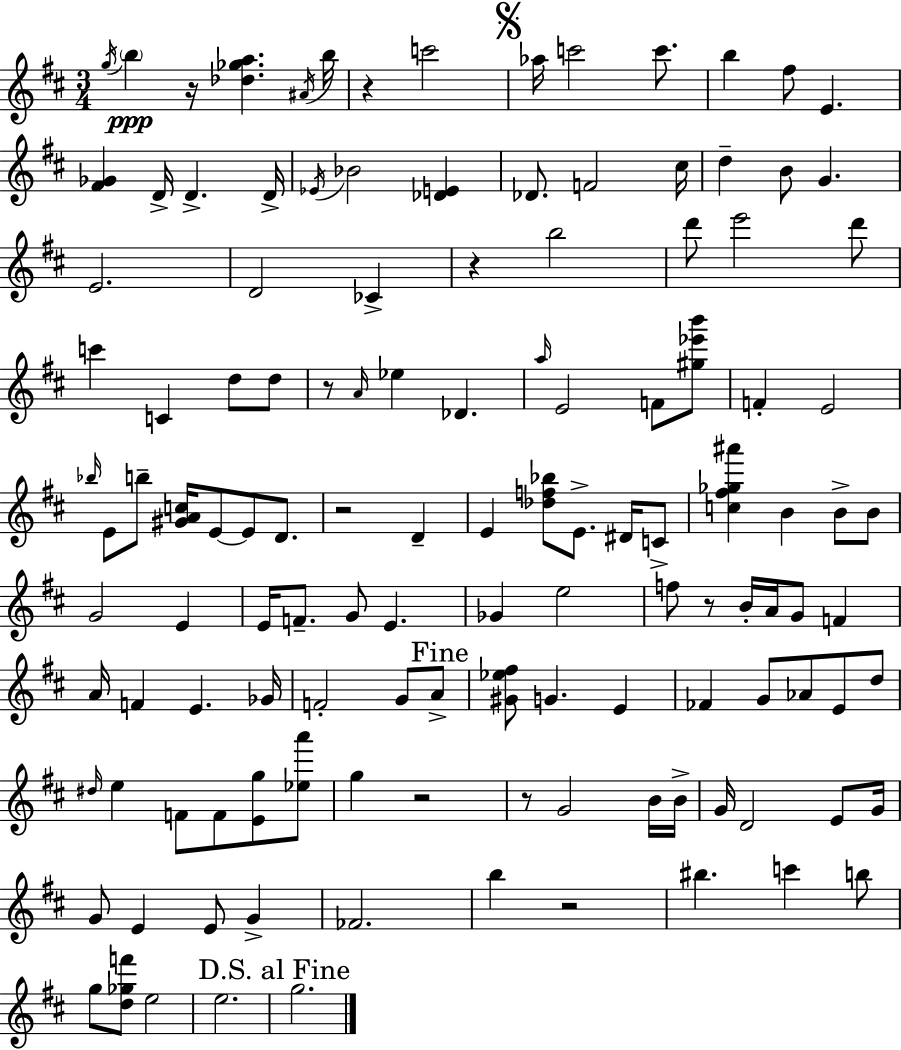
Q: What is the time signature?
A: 3/4